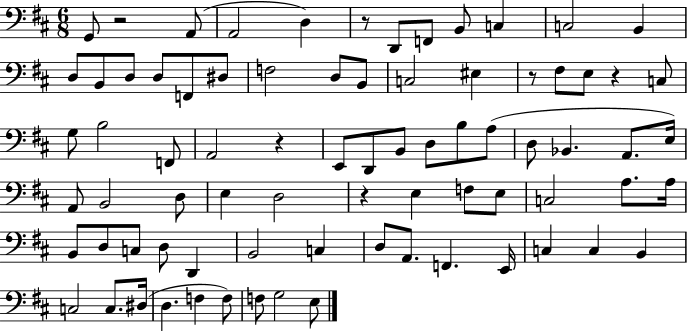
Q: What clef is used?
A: bass